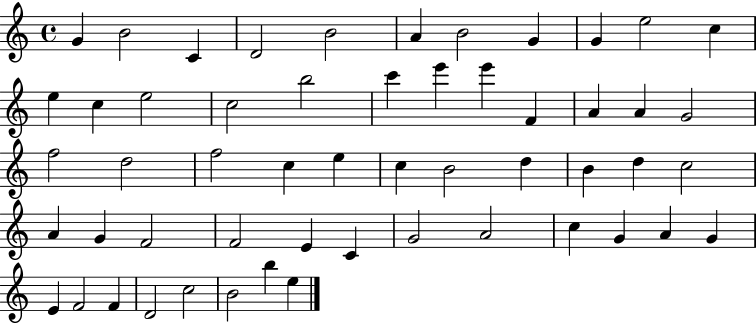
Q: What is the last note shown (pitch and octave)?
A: E5